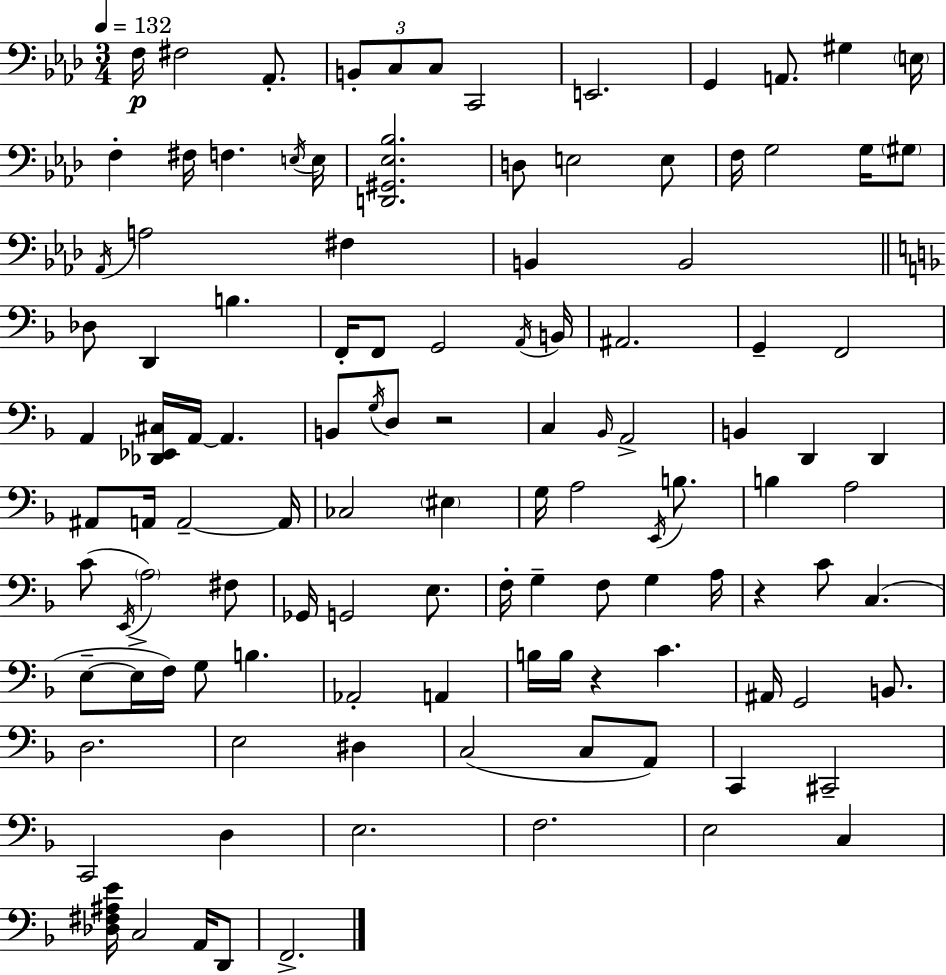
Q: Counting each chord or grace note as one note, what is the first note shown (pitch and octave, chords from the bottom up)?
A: F3